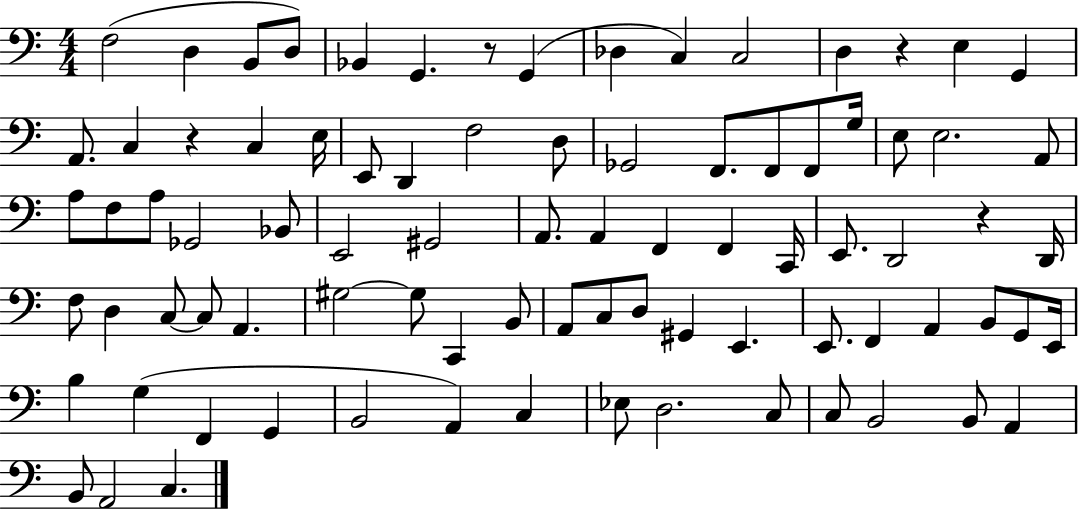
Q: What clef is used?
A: bass